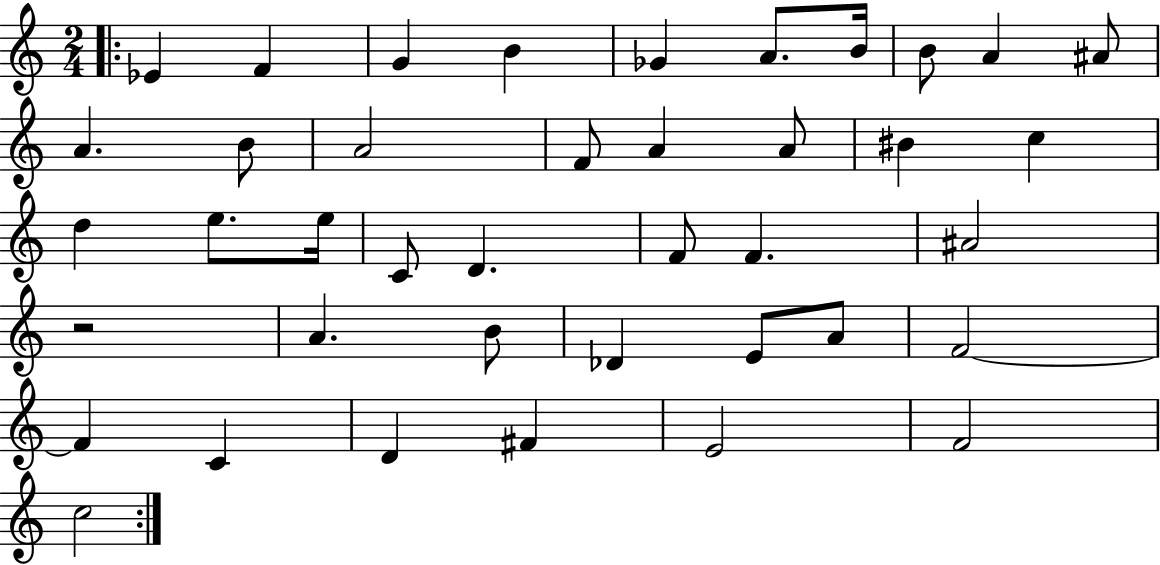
Eb4/q F4/q G4/q B4/q Gb4/q A4/e. B4/s B4/e A4/q A#4/e A4/q. B4/e A4/h F4/e A4/q A4/e B#4/q C5/q D5/q E5/e. E5/s C4/e D4/q. F4/e F4/q. A#4/h R/h A4/q. B4/e Db4/q E4/e A4/e F4/h F4/q C4/q D4/q F#4/q E4/h F4/h C5/h